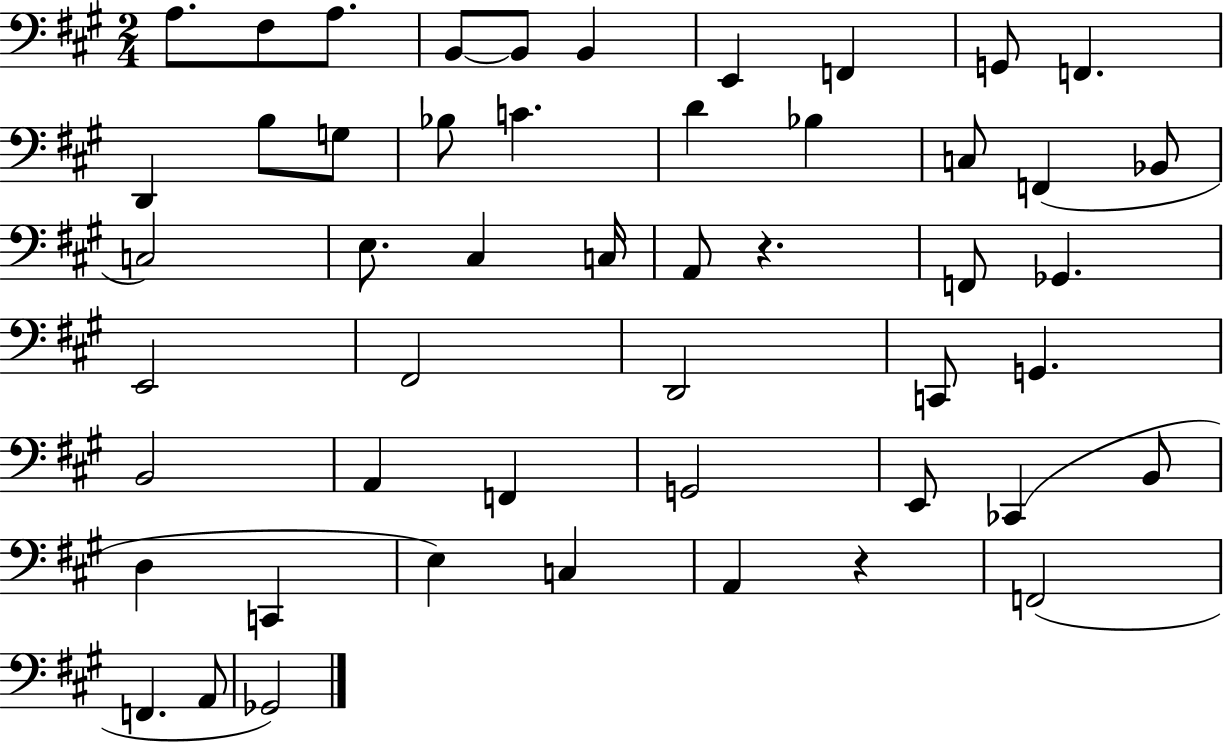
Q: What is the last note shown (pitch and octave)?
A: Gb2